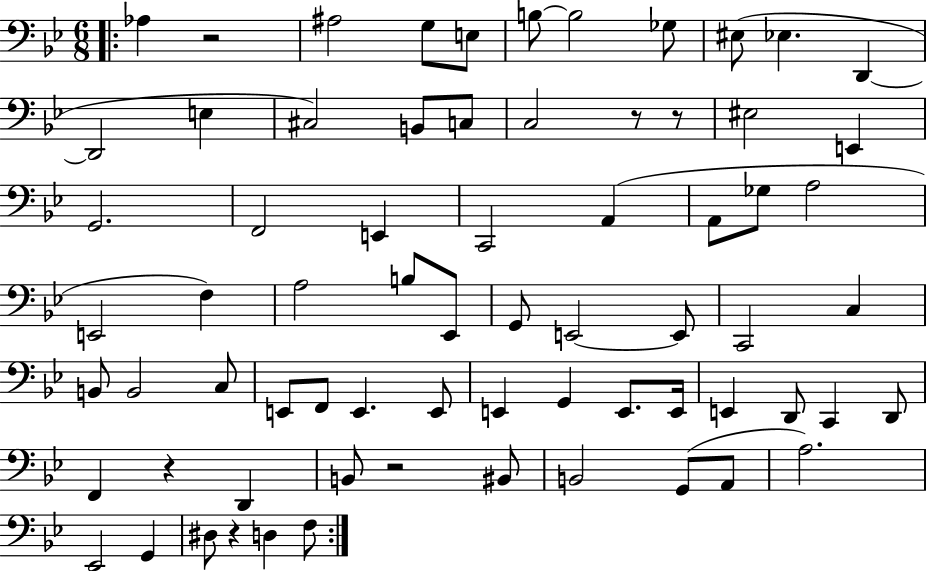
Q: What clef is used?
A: bass